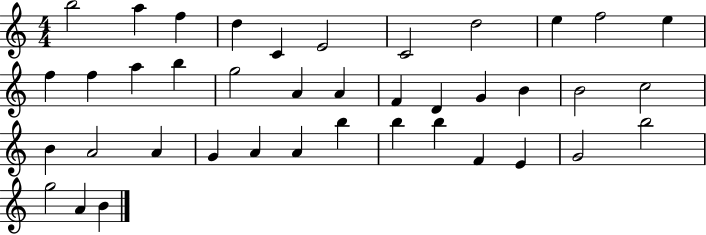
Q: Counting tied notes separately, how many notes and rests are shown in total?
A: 40